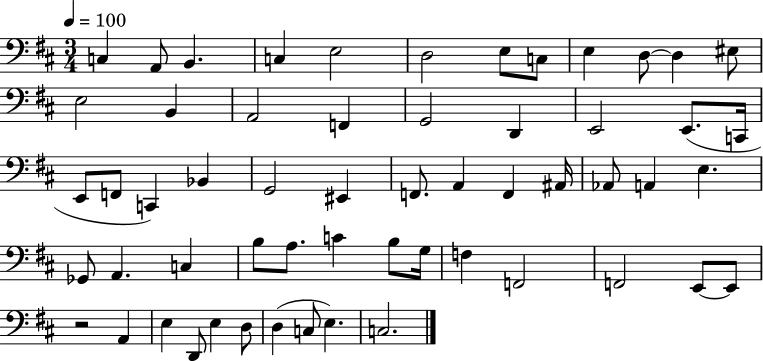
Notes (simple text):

C3/q A2/e B2/q. C3/q E3/h D3/h E3/e C3/e E3/q D3/e D3/q E#3/e E3/h B2/q A2/h F2/q G2/h D2/q E2/h E2/e. C2/s E2/e F2/e C2/q Bb2/q G2/h E#2/q F2/e. A2/q F2/q A#2/s Ab2/e A2/q E3/q. Gb2/e A2/q. C3/q B3/e A3/e. C4/q B3/e G3/s F3/q F2/h F2/h E2/e E2/e R/h A2/q E3/q D2/e E3/q D3/e D3/q C3/e E3/q. C3/h.